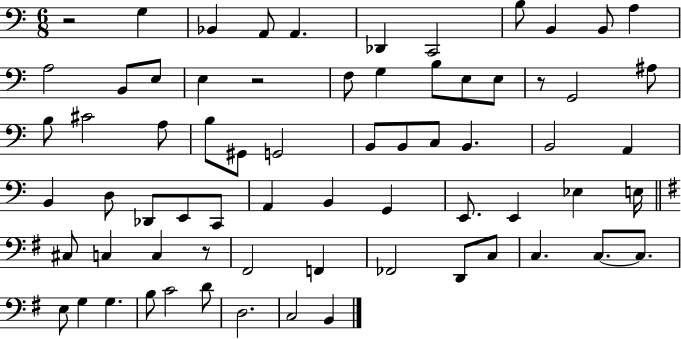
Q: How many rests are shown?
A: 4